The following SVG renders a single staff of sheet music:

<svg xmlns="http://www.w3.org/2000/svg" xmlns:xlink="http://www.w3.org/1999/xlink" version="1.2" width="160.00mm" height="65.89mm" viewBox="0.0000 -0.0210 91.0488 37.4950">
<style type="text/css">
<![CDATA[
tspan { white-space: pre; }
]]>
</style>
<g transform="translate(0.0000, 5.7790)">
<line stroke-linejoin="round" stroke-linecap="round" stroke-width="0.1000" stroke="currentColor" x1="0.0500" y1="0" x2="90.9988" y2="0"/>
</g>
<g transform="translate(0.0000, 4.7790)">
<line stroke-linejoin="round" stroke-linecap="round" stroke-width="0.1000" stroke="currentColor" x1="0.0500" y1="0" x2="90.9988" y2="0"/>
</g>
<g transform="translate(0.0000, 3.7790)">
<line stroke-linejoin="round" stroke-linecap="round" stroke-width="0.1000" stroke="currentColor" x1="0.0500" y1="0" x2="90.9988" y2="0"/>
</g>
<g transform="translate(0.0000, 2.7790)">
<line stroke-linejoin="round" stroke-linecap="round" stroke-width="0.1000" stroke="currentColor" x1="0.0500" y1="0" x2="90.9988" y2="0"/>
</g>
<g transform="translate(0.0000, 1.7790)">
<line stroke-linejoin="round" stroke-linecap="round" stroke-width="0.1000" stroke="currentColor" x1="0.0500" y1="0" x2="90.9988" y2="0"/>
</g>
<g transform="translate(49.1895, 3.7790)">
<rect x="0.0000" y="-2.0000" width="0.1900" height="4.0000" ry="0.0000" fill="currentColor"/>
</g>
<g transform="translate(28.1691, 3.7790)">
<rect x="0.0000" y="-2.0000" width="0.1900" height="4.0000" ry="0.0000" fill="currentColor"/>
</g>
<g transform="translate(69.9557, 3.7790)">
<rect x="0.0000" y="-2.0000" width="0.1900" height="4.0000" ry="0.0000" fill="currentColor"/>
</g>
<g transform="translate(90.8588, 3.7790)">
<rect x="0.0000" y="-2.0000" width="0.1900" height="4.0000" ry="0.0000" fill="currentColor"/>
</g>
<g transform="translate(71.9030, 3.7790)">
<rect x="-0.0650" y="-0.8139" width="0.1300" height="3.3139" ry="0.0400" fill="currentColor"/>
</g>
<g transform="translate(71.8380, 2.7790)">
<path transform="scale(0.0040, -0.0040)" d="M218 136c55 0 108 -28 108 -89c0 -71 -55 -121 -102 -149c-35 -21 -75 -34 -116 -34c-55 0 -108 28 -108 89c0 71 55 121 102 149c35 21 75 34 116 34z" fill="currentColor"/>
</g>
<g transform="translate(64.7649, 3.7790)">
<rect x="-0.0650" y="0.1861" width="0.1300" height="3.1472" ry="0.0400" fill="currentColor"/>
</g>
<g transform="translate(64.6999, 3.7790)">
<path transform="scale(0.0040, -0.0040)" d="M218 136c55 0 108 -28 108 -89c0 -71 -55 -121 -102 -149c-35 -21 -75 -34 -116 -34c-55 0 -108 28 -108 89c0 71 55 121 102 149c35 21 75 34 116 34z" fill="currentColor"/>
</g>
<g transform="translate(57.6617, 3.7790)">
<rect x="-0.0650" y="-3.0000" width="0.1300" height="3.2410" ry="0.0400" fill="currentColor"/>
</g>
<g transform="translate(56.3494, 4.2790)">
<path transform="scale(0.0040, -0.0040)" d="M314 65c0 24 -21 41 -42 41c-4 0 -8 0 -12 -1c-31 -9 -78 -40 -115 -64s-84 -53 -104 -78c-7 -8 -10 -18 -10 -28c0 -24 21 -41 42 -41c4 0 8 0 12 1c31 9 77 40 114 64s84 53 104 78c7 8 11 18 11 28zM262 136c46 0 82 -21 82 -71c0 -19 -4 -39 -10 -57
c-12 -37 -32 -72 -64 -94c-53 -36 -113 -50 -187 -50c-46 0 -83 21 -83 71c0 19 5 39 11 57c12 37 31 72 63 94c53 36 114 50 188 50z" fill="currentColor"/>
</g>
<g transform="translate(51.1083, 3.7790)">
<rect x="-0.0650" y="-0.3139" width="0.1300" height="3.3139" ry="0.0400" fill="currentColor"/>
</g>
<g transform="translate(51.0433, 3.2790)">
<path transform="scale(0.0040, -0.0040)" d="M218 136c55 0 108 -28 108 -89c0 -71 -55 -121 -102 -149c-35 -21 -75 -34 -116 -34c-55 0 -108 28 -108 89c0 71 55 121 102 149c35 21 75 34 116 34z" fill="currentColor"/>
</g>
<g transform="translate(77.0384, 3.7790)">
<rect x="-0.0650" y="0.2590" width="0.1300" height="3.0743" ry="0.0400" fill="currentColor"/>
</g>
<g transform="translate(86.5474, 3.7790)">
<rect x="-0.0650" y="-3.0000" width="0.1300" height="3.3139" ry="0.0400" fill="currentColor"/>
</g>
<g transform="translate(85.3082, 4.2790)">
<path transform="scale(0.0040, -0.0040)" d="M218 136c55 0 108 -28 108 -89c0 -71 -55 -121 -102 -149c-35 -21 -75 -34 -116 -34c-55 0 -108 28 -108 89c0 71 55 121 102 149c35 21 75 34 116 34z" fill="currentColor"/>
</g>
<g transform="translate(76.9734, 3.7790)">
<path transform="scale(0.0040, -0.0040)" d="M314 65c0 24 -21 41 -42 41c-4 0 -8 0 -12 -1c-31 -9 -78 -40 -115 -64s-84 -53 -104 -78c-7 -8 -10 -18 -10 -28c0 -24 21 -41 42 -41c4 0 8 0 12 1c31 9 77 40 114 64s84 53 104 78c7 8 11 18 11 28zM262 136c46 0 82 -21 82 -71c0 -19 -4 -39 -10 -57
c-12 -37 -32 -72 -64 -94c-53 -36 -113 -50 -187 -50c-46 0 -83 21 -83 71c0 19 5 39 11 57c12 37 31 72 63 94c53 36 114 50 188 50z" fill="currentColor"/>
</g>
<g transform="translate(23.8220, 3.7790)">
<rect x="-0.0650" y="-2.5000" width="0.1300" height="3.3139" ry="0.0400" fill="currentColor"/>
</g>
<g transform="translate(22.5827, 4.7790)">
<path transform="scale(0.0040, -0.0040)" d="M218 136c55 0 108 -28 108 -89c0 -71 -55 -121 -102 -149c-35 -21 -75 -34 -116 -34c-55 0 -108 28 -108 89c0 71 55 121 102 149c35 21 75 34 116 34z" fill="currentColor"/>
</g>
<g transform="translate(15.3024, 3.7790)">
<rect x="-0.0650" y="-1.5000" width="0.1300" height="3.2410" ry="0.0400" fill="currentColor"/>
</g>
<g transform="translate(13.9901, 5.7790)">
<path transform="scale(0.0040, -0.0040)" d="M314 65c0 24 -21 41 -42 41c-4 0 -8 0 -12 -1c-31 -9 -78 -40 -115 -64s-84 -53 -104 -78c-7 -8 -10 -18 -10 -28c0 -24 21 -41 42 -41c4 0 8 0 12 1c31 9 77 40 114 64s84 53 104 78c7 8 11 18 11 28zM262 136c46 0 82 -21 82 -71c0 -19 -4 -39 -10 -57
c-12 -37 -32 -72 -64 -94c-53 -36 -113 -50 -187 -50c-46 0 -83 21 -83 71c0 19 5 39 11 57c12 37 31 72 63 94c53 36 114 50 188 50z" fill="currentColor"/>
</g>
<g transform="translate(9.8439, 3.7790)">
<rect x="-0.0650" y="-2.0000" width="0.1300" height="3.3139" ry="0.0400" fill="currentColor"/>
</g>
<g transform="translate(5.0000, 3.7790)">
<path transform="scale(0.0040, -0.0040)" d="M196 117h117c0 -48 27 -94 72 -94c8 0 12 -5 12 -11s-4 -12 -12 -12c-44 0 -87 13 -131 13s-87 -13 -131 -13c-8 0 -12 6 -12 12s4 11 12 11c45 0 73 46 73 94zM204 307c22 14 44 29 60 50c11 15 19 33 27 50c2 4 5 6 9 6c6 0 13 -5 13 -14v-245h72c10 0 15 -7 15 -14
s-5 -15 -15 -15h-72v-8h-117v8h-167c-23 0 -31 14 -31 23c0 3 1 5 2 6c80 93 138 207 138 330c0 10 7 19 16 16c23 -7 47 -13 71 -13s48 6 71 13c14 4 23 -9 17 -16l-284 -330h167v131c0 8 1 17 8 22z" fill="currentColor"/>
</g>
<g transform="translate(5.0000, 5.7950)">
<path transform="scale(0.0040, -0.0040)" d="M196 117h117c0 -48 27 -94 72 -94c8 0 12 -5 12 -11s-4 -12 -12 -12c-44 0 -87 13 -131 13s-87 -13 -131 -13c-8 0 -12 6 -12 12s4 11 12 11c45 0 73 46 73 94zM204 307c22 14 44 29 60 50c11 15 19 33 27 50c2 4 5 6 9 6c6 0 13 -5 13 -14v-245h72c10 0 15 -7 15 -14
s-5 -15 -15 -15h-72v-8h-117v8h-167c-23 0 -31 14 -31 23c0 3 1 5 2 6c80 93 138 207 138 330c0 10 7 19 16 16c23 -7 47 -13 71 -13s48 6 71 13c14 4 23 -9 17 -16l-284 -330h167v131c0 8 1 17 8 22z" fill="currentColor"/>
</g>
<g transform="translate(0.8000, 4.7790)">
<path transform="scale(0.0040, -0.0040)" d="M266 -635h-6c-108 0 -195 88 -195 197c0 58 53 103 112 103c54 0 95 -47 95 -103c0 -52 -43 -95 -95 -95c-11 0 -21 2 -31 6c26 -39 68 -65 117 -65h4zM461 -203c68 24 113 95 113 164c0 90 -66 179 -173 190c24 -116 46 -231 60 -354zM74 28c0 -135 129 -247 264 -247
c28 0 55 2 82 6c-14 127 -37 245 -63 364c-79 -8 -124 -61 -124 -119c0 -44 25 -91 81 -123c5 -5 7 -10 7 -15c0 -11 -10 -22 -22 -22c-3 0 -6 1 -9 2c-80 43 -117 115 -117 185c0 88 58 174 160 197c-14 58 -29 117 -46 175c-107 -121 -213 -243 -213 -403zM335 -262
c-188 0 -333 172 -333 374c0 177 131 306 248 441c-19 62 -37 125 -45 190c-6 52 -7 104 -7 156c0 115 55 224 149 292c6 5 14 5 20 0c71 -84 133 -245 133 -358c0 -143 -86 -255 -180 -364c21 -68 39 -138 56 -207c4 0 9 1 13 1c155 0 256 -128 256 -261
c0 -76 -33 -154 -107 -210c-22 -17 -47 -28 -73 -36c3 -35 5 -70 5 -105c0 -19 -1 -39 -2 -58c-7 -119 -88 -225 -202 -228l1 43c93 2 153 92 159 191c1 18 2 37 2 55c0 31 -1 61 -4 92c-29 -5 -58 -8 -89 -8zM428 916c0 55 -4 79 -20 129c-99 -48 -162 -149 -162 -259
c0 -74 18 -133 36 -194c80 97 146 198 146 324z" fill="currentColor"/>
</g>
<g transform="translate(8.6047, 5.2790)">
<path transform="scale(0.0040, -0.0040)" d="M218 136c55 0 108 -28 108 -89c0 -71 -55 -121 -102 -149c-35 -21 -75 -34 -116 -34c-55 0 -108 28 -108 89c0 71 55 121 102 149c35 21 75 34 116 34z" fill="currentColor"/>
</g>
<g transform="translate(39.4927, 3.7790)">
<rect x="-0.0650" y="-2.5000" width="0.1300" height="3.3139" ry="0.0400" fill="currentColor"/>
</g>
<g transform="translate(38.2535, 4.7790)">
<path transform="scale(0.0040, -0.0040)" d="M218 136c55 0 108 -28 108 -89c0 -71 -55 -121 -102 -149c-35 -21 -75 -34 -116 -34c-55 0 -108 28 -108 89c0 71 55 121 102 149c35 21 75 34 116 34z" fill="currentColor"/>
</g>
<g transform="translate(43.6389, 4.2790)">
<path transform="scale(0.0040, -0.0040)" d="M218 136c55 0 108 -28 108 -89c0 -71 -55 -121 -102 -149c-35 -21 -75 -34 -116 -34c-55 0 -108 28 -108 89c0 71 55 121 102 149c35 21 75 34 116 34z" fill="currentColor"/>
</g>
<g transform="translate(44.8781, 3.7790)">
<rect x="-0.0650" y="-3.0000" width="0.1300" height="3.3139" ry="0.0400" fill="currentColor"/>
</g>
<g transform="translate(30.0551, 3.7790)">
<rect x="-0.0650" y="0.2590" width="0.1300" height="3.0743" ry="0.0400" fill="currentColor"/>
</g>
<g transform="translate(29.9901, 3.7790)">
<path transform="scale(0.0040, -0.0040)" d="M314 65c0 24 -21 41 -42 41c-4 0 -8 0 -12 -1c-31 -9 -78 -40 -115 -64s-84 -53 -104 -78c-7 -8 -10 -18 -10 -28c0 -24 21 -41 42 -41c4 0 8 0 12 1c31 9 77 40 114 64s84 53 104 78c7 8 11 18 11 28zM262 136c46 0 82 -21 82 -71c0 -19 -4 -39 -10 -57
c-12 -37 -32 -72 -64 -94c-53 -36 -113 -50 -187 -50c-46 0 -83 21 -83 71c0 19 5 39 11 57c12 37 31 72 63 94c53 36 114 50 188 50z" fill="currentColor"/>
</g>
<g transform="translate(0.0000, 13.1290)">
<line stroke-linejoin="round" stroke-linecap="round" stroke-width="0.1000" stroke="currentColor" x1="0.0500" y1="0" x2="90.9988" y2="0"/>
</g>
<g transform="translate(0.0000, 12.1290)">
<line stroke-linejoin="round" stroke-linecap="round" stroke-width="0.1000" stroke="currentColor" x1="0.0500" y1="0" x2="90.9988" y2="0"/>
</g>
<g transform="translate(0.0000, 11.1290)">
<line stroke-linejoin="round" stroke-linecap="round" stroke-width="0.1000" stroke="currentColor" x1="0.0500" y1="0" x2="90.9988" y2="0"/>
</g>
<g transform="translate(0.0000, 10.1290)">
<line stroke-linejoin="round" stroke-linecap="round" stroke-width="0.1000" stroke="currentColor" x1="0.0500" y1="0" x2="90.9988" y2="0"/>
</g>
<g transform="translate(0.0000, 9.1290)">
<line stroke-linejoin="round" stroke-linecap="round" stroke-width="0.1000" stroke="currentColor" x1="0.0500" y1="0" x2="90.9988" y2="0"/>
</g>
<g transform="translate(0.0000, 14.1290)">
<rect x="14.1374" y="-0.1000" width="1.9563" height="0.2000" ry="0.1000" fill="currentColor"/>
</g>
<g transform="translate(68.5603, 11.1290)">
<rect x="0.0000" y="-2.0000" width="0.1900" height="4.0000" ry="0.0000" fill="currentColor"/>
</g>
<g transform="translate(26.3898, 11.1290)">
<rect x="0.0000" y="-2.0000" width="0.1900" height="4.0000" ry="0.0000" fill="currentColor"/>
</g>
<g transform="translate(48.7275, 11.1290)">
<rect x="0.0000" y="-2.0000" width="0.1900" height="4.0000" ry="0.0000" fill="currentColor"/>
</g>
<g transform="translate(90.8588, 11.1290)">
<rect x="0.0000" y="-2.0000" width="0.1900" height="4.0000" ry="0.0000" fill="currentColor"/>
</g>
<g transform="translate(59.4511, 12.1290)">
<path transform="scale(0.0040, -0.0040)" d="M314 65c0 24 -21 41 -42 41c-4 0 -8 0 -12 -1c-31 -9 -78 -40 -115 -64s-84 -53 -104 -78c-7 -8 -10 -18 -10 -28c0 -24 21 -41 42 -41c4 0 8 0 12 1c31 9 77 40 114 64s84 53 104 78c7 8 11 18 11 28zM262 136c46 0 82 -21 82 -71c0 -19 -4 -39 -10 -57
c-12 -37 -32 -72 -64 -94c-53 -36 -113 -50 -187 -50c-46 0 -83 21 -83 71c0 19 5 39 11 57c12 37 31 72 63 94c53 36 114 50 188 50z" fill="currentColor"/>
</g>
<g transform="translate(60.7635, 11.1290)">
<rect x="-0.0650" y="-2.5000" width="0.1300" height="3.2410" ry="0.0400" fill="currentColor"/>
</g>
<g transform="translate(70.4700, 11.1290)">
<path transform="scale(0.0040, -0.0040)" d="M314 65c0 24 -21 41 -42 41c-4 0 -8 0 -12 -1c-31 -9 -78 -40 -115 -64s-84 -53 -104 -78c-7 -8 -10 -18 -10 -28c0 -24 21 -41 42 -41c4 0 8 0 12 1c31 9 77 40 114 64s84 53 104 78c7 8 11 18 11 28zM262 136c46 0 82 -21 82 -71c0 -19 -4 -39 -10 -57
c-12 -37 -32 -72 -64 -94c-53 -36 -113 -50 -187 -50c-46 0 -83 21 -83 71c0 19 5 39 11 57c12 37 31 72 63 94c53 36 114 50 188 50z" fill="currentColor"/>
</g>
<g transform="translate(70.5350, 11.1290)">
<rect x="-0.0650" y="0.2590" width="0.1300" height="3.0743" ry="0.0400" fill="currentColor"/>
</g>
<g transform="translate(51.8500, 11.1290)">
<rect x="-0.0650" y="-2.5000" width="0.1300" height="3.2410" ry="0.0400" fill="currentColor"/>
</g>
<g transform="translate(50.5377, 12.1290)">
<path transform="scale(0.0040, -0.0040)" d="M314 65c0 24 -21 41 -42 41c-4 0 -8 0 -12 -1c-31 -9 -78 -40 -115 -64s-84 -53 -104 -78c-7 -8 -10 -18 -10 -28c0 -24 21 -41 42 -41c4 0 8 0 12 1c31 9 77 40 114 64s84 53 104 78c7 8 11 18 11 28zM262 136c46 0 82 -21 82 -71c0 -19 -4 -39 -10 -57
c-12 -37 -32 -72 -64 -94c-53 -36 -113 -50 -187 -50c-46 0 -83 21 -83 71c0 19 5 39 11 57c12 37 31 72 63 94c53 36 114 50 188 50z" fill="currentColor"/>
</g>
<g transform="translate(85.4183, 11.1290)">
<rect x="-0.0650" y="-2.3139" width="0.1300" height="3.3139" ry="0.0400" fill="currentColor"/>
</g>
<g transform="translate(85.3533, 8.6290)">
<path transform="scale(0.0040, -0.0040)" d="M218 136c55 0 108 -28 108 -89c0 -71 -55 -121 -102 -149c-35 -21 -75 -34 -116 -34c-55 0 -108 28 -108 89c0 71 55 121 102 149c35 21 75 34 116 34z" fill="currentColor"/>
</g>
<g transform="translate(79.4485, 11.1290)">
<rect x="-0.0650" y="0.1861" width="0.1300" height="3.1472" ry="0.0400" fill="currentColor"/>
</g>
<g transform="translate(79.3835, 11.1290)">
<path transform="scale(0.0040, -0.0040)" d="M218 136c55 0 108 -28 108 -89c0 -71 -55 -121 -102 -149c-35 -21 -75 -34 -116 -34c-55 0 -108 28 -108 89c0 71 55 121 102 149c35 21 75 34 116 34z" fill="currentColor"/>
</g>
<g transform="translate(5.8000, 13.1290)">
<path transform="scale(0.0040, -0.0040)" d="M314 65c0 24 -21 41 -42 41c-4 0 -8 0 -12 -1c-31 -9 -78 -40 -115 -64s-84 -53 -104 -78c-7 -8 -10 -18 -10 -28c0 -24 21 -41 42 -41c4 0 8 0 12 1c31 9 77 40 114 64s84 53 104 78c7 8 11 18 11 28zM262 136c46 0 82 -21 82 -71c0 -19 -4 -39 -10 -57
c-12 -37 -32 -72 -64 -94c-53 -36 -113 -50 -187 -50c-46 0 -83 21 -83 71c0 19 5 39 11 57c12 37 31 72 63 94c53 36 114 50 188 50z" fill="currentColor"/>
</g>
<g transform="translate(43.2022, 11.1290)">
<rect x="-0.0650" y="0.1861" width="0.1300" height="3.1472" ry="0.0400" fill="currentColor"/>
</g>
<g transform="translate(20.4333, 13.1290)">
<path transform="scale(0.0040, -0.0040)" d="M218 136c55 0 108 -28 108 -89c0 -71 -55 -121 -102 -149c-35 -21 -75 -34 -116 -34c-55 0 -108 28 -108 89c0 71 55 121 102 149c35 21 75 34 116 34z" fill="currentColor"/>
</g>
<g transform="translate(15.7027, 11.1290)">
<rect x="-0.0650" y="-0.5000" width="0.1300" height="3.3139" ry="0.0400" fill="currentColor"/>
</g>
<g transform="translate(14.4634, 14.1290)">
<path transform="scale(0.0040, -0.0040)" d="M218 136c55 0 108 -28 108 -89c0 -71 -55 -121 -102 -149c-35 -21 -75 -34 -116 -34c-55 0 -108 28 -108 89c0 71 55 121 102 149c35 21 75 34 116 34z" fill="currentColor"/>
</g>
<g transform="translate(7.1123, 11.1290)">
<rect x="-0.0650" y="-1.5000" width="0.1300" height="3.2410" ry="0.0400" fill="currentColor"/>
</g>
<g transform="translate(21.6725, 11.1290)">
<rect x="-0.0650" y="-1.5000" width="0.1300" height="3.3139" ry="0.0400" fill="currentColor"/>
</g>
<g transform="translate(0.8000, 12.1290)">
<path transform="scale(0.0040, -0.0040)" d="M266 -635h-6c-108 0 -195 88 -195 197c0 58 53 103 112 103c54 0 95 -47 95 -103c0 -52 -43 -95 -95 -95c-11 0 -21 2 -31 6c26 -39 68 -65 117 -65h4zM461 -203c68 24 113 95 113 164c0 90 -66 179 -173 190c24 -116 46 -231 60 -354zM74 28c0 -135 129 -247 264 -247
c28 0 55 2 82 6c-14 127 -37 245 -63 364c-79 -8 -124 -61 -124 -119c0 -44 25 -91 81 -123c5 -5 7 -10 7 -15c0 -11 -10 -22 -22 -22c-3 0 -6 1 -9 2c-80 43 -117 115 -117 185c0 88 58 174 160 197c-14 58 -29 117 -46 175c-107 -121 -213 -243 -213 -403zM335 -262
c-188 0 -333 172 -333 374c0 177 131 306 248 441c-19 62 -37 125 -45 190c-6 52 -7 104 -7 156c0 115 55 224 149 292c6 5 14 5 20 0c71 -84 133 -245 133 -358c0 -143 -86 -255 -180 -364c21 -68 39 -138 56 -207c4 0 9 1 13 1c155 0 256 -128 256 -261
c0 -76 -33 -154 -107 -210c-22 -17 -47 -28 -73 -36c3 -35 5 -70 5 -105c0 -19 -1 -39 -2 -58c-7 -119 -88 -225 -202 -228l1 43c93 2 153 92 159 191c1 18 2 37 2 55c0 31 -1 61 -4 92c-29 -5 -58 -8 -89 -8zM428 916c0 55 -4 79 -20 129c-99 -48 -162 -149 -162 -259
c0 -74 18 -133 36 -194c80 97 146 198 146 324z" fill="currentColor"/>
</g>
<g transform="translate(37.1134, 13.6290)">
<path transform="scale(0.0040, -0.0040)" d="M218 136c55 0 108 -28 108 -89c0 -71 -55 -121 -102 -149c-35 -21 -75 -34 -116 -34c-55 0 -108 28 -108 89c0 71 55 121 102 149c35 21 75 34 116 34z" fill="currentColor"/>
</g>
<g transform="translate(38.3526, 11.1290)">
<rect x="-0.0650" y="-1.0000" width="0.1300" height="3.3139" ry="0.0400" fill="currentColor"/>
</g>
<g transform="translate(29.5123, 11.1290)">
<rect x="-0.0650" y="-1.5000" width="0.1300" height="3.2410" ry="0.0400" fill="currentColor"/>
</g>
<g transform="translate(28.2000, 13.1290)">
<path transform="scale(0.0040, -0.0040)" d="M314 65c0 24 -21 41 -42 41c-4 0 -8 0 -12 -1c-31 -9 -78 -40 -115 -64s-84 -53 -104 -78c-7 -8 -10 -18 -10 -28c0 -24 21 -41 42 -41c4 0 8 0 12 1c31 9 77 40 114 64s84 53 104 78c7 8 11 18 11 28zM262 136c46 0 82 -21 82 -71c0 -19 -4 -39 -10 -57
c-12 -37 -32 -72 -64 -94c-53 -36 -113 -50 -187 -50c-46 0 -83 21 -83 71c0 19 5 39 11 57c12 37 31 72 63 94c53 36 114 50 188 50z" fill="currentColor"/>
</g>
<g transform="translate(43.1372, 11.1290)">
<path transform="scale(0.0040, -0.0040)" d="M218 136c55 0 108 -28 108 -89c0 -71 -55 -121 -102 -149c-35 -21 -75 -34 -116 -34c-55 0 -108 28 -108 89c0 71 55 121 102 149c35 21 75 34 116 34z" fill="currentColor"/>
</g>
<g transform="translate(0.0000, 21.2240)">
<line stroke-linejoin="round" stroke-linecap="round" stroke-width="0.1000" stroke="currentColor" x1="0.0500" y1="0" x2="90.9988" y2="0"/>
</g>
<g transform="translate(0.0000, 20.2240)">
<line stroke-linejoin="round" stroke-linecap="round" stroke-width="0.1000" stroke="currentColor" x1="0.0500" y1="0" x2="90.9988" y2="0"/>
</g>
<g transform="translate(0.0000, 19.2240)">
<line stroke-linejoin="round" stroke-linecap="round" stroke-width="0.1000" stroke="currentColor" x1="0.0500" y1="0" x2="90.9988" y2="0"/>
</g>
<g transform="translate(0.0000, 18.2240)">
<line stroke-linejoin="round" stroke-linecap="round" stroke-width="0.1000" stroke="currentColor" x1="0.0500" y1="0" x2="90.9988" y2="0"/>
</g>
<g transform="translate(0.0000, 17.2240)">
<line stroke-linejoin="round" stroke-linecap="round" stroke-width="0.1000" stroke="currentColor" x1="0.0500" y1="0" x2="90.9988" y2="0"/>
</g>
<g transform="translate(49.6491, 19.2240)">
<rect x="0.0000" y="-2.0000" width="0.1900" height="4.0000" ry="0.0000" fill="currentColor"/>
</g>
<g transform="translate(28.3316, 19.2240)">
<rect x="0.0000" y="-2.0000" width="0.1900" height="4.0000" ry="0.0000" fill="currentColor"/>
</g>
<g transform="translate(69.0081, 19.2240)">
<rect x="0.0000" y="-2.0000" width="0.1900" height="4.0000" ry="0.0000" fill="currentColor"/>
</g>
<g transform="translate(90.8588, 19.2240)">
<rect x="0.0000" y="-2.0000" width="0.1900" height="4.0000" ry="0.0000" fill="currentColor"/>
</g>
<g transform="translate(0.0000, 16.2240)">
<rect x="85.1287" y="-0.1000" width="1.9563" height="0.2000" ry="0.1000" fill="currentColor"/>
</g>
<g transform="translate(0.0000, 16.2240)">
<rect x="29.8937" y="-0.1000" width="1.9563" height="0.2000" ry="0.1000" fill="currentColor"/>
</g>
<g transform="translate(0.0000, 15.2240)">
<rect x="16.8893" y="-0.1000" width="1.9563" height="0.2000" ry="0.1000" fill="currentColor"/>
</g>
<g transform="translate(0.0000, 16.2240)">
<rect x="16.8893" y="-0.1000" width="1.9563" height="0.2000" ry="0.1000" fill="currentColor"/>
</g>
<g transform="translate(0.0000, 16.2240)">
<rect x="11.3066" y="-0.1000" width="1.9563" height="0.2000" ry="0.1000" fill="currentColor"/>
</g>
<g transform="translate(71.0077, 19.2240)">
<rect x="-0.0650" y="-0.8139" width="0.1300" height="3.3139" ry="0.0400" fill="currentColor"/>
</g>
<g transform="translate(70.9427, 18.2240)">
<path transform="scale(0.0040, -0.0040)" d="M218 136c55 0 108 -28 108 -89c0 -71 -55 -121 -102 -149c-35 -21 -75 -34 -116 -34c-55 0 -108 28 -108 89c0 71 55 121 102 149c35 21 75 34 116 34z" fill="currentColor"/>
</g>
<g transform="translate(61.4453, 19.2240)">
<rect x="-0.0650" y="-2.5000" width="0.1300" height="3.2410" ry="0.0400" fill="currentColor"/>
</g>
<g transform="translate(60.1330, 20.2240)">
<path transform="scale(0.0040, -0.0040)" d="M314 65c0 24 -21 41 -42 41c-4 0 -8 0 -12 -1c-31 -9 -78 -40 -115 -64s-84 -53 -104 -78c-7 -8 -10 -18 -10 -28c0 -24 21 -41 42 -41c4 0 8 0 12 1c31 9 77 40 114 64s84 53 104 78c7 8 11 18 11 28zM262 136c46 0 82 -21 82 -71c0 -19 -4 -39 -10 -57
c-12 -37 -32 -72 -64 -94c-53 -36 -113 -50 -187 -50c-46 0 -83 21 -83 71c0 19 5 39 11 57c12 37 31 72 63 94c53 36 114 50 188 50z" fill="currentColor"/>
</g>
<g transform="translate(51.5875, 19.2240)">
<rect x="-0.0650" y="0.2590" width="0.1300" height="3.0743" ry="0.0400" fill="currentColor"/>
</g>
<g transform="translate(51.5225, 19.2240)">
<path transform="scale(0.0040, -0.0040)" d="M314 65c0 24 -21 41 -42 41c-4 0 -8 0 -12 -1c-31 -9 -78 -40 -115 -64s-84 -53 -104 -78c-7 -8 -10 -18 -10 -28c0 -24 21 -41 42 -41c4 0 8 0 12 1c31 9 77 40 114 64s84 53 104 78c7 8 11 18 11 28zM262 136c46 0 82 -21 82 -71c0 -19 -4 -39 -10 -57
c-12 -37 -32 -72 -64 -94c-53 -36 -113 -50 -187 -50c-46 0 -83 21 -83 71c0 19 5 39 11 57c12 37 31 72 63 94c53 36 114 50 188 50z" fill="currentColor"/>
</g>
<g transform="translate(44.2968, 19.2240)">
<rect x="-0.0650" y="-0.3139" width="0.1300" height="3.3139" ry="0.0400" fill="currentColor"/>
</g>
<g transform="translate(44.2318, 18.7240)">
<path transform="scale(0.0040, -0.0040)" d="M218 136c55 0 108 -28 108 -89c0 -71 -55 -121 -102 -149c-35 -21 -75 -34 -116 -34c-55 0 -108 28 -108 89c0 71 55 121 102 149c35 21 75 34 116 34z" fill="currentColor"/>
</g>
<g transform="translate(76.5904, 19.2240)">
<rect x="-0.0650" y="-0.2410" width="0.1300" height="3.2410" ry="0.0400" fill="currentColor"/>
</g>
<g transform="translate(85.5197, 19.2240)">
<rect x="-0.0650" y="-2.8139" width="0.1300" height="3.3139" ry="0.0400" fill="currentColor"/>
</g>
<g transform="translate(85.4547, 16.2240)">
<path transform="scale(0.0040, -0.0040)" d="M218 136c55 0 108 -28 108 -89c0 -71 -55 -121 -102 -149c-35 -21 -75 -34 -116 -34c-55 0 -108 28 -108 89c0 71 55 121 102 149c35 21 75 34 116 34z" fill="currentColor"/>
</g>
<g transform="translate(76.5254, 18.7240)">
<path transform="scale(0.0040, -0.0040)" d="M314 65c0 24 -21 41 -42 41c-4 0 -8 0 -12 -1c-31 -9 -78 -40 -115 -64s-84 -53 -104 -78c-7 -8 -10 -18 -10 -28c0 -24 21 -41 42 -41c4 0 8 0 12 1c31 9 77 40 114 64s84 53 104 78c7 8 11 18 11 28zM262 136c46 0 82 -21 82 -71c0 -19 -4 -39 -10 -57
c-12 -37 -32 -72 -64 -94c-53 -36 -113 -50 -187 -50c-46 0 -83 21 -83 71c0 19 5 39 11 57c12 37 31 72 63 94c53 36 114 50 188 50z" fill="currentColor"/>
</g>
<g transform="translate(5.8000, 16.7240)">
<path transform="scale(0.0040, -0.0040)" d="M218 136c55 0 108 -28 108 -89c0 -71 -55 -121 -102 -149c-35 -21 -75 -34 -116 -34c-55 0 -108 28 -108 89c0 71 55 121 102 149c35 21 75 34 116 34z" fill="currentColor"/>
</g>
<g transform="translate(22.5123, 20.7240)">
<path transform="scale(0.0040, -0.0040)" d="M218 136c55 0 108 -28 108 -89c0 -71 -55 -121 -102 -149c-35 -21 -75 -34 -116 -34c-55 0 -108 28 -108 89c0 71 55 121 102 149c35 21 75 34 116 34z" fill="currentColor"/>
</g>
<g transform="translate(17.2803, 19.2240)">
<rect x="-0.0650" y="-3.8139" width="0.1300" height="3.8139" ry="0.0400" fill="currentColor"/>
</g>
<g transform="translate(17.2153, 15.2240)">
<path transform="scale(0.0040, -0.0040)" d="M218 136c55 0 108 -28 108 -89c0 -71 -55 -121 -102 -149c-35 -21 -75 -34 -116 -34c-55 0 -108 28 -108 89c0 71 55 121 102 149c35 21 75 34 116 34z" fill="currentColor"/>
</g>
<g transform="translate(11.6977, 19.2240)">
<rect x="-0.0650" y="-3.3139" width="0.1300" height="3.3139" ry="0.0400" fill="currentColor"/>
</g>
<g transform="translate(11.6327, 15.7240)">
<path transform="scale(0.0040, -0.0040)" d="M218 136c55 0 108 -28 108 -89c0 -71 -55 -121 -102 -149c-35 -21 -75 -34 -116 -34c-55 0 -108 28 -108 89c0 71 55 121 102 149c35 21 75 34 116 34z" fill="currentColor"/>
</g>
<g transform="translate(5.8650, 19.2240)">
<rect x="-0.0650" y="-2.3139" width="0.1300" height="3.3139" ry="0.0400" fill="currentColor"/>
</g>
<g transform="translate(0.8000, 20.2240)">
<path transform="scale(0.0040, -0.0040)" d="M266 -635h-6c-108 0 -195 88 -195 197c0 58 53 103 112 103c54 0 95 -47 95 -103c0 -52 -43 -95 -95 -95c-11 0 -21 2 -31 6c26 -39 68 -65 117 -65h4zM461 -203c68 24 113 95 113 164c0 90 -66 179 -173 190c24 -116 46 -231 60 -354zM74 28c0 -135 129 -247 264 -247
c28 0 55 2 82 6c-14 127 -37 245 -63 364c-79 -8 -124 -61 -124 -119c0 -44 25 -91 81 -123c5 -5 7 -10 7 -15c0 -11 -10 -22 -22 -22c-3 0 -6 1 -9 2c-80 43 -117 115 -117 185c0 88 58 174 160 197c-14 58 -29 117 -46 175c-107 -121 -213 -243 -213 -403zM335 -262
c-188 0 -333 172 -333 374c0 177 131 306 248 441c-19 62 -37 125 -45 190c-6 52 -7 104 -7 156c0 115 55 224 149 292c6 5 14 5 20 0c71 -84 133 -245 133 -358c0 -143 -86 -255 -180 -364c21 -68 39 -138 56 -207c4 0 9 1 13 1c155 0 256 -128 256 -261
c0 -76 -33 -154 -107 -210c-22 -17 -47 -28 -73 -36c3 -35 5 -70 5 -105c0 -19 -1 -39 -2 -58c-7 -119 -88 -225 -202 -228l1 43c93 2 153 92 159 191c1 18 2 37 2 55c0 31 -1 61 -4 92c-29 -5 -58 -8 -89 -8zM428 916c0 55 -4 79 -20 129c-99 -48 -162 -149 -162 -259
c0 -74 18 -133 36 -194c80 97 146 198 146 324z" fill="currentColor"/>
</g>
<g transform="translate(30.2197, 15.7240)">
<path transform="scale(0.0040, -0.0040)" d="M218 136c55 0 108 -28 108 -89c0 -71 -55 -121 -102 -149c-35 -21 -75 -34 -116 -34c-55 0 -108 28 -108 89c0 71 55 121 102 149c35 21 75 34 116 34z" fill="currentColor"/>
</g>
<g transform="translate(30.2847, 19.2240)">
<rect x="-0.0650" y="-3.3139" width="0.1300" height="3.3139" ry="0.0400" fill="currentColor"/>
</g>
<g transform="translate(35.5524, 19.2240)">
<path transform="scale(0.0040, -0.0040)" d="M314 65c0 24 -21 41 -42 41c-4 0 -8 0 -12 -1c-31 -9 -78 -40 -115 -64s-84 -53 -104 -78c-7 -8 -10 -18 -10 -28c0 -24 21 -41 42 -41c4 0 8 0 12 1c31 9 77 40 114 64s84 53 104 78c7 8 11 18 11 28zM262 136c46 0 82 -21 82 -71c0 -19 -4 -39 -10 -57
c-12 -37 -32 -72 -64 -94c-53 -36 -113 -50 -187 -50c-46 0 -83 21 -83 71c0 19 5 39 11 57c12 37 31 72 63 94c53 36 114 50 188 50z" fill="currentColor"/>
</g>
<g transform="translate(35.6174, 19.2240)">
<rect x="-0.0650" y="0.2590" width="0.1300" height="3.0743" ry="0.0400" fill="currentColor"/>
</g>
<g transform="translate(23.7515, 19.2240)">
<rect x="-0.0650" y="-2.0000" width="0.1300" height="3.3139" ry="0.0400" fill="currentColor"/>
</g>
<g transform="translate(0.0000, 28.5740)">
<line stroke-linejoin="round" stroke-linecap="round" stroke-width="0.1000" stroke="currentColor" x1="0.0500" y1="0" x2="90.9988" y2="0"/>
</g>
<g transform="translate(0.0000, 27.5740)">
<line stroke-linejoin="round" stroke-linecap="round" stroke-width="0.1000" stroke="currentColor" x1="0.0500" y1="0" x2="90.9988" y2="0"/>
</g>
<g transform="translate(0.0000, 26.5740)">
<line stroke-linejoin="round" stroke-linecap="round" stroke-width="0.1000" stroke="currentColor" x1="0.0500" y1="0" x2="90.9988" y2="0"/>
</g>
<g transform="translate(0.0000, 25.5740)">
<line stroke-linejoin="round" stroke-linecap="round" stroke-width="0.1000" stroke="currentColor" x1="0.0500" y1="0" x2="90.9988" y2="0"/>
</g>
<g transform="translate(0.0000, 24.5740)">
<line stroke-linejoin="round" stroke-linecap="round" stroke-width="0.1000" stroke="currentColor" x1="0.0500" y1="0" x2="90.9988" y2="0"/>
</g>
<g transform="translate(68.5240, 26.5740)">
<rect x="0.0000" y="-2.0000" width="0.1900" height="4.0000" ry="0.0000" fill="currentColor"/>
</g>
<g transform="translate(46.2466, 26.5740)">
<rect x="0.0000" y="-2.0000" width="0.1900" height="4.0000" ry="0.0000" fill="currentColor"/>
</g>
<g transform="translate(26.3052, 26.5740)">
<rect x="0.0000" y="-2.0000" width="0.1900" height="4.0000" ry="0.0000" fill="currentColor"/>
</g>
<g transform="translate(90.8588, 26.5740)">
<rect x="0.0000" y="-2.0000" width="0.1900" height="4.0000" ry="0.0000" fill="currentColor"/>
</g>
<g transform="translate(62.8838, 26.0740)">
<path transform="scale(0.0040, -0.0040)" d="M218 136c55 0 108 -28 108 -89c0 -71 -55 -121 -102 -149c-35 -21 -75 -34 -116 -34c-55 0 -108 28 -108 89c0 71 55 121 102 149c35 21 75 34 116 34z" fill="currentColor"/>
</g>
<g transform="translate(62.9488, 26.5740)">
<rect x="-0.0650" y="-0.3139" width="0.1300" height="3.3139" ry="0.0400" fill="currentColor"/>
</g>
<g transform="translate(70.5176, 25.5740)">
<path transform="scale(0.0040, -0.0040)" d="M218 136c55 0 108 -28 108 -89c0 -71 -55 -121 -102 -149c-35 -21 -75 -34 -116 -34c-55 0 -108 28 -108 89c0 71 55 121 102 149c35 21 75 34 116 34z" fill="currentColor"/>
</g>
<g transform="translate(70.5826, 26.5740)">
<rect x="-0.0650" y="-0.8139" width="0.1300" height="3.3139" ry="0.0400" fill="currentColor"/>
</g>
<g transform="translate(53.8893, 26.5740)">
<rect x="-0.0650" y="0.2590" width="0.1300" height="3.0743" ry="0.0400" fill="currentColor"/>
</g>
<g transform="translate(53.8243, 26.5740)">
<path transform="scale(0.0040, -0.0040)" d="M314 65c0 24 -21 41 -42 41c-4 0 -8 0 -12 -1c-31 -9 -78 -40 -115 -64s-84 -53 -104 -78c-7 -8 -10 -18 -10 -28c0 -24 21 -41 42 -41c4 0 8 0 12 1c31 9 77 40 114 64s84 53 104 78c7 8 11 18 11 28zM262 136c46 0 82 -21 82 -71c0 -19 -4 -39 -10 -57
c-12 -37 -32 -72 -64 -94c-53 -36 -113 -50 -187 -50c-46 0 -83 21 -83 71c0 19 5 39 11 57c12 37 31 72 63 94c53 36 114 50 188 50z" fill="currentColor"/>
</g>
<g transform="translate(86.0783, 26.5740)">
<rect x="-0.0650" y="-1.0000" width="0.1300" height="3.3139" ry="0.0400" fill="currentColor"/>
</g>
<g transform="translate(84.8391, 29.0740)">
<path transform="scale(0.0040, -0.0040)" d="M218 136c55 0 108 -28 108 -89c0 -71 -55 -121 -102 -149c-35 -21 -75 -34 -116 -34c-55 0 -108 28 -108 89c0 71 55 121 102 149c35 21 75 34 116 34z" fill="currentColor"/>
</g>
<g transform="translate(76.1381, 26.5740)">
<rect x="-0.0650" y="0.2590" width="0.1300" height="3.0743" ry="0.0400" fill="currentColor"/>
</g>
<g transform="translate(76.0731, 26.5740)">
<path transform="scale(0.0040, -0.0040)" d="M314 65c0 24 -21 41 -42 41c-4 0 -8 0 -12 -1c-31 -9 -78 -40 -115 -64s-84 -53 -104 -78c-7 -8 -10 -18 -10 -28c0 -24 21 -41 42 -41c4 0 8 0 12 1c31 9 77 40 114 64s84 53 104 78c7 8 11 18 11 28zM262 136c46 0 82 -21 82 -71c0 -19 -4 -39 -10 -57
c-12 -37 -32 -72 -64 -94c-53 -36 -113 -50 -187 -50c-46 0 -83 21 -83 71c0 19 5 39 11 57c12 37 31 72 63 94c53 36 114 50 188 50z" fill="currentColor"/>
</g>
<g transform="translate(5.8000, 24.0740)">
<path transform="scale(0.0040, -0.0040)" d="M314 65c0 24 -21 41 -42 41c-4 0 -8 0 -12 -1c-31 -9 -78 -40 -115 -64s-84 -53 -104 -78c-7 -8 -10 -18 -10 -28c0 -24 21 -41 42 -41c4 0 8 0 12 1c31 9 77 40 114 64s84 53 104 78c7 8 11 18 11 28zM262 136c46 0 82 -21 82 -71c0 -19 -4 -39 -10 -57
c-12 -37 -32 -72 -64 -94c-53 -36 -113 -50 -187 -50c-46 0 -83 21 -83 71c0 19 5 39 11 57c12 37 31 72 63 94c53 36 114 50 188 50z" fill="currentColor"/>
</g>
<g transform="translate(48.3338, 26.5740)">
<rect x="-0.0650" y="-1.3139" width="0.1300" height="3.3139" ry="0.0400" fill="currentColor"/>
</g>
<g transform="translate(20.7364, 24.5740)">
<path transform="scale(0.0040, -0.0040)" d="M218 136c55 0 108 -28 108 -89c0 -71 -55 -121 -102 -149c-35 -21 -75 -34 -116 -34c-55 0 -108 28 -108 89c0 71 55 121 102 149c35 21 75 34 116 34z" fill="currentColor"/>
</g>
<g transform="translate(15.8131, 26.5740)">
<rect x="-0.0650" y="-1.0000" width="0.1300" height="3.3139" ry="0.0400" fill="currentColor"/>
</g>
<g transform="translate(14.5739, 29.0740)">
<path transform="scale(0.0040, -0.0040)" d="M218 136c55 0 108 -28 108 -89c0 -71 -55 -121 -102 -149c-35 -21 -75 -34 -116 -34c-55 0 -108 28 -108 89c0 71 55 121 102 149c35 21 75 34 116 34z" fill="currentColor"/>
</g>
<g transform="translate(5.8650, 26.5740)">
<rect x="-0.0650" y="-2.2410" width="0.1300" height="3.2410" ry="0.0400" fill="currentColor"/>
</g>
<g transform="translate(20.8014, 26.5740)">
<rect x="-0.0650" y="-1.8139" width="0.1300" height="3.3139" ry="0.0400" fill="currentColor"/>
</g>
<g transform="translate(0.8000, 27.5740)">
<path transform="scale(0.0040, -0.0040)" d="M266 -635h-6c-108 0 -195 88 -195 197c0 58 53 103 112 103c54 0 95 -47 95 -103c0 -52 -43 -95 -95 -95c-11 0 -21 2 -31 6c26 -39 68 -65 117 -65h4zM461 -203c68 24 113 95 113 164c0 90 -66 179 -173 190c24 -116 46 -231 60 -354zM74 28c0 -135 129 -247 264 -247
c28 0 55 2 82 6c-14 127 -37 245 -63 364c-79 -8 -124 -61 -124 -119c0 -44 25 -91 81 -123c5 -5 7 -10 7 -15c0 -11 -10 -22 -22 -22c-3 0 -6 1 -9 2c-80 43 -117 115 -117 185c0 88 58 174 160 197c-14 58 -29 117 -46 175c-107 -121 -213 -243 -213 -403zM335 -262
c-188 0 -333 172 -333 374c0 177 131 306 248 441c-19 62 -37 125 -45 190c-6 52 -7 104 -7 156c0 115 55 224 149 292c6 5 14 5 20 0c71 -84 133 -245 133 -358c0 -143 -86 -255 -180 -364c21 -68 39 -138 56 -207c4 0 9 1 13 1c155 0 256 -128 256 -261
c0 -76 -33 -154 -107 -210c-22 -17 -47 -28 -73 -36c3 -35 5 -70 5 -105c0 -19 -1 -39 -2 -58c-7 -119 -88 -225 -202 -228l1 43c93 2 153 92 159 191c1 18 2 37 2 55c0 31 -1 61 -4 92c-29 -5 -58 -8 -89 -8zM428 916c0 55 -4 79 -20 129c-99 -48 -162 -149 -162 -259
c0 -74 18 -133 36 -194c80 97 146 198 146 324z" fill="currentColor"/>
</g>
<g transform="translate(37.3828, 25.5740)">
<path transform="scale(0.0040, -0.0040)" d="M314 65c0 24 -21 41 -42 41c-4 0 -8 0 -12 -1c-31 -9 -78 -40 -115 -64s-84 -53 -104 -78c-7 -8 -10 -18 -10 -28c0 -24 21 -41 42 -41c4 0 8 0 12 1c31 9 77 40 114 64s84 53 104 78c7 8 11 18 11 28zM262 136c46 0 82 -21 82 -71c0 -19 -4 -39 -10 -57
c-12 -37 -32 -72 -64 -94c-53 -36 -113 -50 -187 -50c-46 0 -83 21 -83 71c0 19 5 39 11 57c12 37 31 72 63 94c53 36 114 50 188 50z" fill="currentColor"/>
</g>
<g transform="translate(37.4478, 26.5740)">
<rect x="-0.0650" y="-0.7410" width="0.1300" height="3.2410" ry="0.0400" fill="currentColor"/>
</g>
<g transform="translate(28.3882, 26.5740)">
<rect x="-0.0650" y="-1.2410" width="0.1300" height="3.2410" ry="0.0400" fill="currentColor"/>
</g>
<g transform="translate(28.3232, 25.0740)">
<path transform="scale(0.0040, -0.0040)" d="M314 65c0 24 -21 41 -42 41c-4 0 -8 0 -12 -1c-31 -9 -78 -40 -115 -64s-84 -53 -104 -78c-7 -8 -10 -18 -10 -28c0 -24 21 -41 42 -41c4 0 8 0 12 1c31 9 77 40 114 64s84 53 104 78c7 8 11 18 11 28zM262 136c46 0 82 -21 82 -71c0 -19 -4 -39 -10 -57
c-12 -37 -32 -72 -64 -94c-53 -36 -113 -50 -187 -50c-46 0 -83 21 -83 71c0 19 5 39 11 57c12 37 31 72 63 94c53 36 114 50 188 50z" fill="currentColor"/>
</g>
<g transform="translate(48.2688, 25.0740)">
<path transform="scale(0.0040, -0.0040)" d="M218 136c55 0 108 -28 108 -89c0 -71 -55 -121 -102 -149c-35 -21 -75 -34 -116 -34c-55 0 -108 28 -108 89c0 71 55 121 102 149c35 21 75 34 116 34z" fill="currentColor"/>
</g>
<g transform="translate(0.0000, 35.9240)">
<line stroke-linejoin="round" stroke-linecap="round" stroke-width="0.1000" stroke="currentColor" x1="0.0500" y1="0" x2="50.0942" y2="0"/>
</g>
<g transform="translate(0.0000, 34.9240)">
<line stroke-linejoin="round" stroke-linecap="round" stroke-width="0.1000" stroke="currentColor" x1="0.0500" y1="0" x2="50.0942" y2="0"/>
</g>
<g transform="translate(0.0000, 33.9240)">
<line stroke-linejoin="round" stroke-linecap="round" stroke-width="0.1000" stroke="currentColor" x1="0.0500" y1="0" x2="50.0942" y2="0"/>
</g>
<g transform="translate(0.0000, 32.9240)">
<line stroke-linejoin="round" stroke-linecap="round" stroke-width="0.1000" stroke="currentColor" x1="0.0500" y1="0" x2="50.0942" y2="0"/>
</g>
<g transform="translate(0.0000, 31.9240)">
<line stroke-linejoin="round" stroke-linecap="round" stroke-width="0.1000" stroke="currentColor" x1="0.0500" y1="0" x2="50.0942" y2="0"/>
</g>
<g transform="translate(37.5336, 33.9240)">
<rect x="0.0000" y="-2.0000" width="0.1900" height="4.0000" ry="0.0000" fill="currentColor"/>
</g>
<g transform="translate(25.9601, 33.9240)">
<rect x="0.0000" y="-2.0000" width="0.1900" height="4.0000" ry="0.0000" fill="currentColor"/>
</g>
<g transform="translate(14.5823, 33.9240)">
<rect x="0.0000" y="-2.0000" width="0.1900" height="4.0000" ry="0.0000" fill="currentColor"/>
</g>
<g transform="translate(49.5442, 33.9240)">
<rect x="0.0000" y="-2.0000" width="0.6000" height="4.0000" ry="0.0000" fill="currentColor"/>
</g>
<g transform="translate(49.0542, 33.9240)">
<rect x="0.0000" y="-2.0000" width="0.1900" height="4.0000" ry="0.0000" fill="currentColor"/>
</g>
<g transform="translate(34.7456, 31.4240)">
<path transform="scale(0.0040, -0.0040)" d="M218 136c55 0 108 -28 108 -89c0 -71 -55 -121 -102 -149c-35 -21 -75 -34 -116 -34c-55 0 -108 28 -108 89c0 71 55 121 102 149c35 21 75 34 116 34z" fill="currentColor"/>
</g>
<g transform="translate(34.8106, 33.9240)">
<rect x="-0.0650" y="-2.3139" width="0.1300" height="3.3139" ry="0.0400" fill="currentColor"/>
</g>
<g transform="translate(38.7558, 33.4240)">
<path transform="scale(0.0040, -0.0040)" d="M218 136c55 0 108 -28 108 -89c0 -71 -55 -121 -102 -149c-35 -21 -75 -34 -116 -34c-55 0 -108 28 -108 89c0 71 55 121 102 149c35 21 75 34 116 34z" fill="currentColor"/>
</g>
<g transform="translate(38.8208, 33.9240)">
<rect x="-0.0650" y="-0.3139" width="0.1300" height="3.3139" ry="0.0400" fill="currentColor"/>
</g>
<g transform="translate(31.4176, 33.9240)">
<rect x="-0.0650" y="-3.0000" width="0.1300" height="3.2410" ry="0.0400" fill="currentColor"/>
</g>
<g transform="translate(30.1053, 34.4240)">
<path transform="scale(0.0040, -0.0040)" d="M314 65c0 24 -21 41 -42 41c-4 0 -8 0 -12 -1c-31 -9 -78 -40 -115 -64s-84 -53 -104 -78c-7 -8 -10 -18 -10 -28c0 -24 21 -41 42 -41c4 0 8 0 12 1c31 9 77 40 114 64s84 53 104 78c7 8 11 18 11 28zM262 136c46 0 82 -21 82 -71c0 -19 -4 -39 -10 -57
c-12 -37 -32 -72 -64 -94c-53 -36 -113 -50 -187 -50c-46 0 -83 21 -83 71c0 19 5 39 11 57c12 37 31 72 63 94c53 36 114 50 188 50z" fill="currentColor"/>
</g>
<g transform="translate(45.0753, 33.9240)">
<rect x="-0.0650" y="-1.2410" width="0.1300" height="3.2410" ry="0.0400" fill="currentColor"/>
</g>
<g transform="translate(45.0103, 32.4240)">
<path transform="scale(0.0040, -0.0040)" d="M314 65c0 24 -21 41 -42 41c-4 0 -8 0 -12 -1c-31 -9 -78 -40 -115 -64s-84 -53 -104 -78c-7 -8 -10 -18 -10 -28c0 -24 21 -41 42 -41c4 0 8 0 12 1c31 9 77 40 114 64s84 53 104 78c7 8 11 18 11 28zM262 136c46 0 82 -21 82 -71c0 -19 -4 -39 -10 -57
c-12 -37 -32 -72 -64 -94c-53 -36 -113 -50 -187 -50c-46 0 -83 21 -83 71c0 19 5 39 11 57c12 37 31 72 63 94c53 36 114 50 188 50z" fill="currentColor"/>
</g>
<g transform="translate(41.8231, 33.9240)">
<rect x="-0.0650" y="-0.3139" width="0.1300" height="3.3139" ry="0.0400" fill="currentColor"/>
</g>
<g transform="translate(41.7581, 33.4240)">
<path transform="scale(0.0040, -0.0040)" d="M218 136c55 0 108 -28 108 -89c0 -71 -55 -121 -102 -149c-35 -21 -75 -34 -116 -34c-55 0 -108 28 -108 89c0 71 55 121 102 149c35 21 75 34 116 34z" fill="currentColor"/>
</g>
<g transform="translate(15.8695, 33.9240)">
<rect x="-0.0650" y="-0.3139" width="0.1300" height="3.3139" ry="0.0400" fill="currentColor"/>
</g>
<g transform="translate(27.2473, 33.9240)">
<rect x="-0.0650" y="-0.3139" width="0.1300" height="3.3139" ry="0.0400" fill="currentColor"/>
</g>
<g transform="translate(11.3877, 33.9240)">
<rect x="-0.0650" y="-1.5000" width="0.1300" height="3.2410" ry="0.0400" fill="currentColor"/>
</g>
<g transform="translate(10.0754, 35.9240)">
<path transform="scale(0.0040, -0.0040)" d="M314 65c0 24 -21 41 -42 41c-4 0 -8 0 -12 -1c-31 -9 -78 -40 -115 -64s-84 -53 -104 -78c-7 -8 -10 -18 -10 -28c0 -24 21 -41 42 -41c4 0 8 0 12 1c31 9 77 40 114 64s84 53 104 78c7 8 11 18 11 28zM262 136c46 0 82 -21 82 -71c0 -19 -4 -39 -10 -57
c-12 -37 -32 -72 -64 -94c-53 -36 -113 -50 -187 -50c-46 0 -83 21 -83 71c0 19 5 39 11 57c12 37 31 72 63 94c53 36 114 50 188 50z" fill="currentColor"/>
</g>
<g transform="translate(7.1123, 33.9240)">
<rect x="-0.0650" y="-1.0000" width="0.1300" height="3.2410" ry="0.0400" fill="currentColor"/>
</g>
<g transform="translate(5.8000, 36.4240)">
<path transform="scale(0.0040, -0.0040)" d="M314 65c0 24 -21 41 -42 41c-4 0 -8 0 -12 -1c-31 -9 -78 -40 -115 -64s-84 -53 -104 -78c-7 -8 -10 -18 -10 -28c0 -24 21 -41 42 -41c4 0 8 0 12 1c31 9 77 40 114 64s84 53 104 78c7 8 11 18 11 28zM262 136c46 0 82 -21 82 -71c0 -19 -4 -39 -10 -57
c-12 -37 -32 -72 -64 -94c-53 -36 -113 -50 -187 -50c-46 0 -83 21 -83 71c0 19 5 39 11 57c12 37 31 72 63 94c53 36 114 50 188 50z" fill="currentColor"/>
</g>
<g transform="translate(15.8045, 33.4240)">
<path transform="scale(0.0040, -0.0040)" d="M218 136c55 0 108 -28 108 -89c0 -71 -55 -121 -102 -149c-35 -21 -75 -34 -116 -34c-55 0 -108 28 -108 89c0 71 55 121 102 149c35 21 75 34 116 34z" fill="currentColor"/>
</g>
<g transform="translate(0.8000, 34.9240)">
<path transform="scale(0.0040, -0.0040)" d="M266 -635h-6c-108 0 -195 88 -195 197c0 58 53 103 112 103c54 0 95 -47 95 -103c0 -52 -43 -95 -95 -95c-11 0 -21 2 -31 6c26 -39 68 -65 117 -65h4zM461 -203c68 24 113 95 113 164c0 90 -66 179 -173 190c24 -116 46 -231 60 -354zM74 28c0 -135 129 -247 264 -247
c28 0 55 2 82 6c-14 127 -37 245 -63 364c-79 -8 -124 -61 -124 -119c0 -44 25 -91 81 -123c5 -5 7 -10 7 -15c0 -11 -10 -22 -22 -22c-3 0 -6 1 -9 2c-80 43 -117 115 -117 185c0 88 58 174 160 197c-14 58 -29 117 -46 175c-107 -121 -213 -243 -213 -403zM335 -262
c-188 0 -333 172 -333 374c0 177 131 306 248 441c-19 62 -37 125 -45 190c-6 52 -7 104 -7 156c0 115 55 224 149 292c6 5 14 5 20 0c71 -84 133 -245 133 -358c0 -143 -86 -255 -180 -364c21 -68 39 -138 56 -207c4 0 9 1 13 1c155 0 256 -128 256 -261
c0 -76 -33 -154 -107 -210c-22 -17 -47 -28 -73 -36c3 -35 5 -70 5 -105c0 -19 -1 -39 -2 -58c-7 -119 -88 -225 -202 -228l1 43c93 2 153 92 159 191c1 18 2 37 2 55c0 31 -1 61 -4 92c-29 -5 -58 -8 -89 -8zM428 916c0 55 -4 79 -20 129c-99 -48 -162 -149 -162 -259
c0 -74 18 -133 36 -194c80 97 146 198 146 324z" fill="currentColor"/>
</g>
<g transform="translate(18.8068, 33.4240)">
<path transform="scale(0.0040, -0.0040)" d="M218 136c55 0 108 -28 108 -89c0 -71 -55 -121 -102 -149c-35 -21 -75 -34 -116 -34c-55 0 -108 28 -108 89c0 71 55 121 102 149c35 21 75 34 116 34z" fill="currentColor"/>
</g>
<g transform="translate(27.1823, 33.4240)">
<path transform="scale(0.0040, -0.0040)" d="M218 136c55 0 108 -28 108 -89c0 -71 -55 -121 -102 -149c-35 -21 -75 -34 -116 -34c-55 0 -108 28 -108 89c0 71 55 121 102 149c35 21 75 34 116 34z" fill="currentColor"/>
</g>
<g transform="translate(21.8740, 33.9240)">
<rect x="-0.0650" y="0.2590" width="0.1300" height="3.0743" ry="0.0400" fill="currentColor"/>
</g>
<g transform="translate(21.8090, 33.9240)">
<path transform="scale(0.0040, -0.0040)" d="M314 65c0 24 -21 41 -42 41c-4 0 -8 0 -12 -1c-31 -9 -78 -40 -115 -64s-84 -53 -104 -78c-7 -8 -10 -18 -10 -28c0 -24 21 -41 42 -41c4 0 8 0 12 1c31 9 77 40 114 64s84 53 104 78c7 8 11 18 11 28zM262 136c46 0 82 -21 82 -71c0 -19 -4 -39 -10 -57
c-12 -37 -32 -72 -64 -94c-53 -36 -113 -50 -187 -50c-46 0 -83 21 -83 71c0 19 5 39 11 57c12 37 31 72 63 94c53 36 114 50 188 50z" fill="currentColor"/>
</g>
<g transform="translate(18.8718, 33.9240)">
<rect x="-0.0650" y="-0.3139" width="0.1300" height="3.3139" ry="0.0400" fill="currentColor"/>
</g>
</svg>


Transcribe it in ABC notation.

X:1
T:
M:4/4
L:1/8
K:C
F2 E4 G2 | B4 G2 A2 | c2 A4 B2 | d2 B4 A2 |
E4 C2 E2 | E4 D2 B2 | G4 G4 | B4 B2 g2 |
g2 b2 c'2 F2 | b2 B4 c2 | B4 G4 | d2 c4 a2 |
g4 D2 f2 | e4 d4 | e2 B4 c2 | d2 B4 D2 |
D4 E4 | c2 c2 B4 | c2 A4 g2 | c2 c2 e4 |]